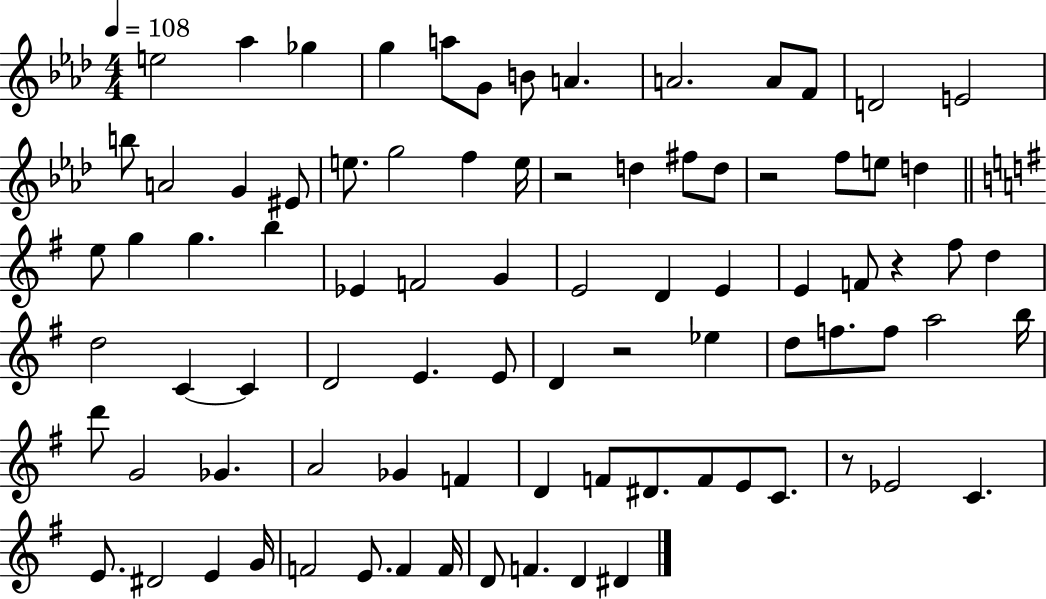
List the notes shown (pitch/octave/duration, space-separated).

E5/h Ab5/q Gb5/q G5/q A5/e G4/e B4/e A4/q. A4/h. A4/e F4/e D4/h E4/h B5/e A4/h G4/q E#4/e E5/e. G5/h F5/q E5/s R/h D5/q F#5/e D5/e R/h F5/e E5/e D5/q E5/e G5/q G5/q. B5/q Eb4/q F4/h G4/q E4/h D4/q E4/q E4/q F4/e R/q F#5/e D5/q D5/h C4/q C4/q D4/h E4/q. E4/e D4/q R/h Eb5/q D5/e F5/e. F5/e A5/h B5/s D6/e G4/h Gb4/q. A4/h Gb4/q F4/q D4/q F4/e D#4/e. F4/e E4/e C4/e. R/e Eb4/h C4/q. E4/e. D#4/h E4/q G4/s F4/h E4/e. F4/q F4/s D4/e F4/q. D4/q D#4/q